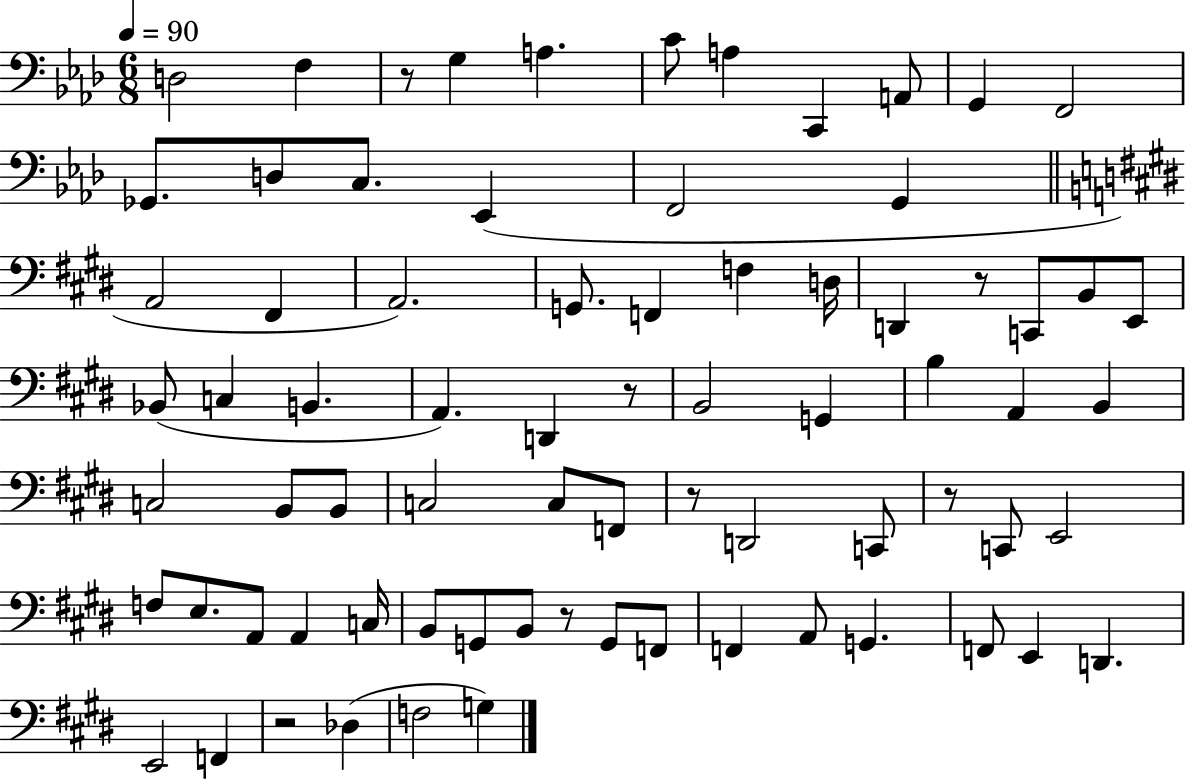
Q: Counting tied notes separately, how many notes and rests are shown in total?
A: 75